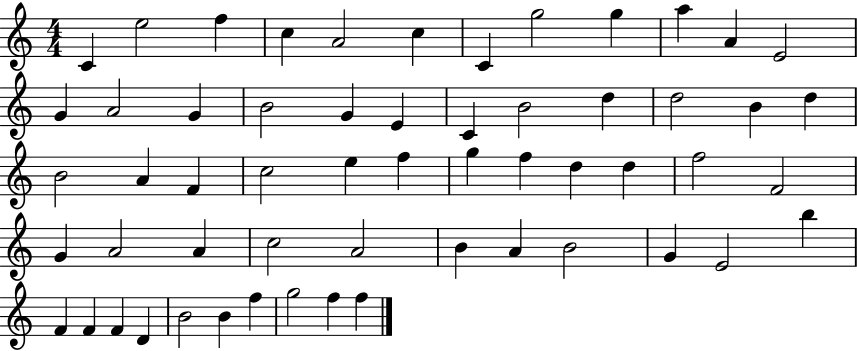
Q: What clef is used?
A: treble